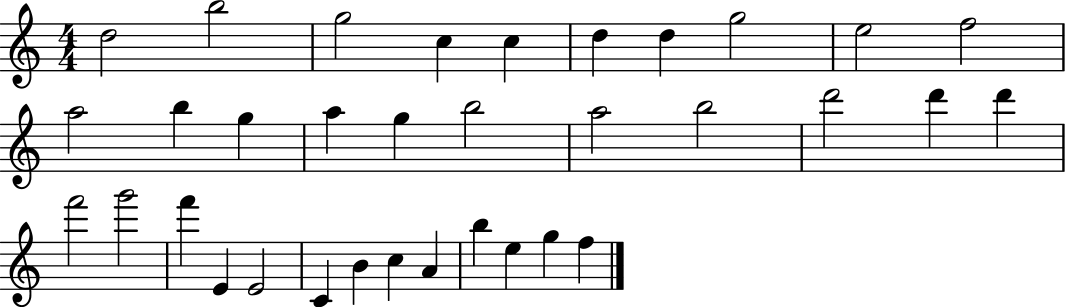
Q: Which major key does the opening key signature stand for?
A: C major